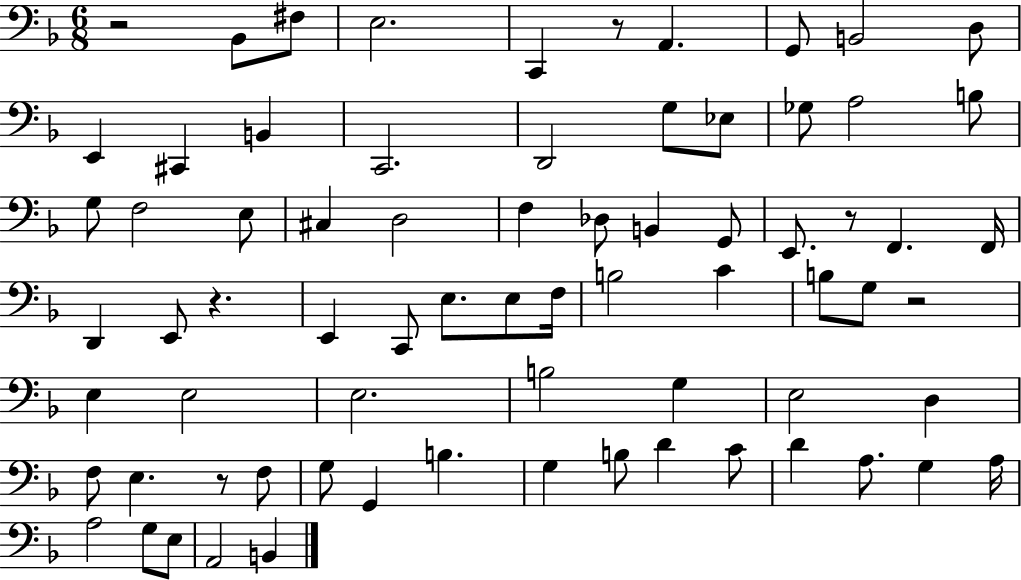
R/h Bb2/e F#3/e E3/h. C2/q R/e A2/q. G2/e B2/h D3/e E2/q C#2/q B2/q C2/h. D2/h G3/e Eb3/e Gb3/e A3/h B3/e G3/e F3/h E3/e C#3/q D3/h F3/q Db3/e B2/q G2/e E2/e. R/e F2/q. F2/s D2/q E2/e R/q. E2/q C2/e E3/e. E3/e F3/s B3/h C4/q B3/e G3/e R/h E3/q E3/h E3/h. B3/h G3/q E3/h D3/q F3/e E3/q. R/e F3/e G3/e G2/q B3/q. G3/q B3/e D4/q C4/e D4/q A3/e. G3/q A3/s A3/h G3/e E3/e A2/h B2/q